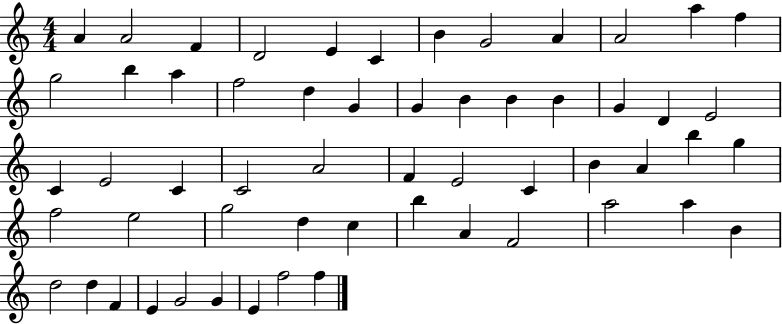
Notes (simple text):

A4/q A4/h F4/q D4/h E4/q C4/q B4/q G4/h A4/q A4/h A5/q F5/q G5/h B5/q A5/q F5/h D5/q G4/q G4/q B4/q B4/q B4/q G4/q D4/q E4/h C4/q E4/h C4/q C4/h A4/h F4/q E4/h C4/q B4/q A4/q B5/q G5/q F5/h E5/h G5/h D5/q C5/q B5/q A4/q F4/h A5/h A5/q B4/q D5/h D5/q F4/q E4/q G4/h G4/q E4/q F5/h F5/q